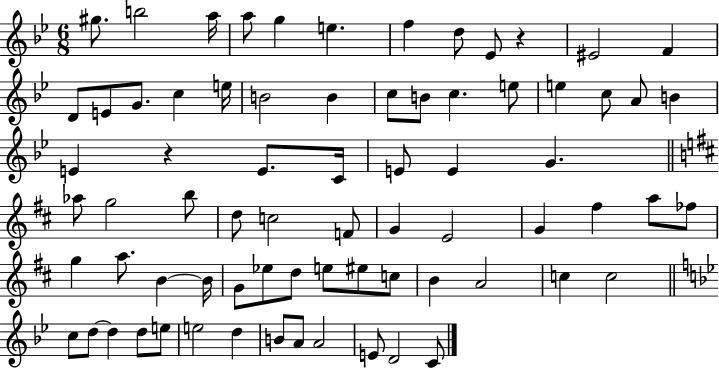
{
  \clef treble
  \numericTimeSignature
  \time 6/8
  \key bes \major
  gis''8. b''2 a''16 | a''8 g''4 e''4. | f''4 d''8 ees'8 r4 | eis'2 f'4 | \break d'8 e'8 g'8. c''4 e''16 | b'2 b'4 | c''8 b'8 c''4. e''8 | e''4 c''8 a'8 b'4 | \break e'4 r4 e'8. c'16 | e'8 e'4 g'4. | \bar "||" \break \key b \minor aes''8 g''2 b''8 | d''8 c''2 f'8 | g'4 e'2 | g'4 fis''4 a''8 fes''8 | \break g''4 a''8. b'4~ b'16 | g'8 ees''8 d''8 e''8 eis''8 c''8 | b'4 a'2 | c''4 c''2 | \break \bar "||" \break \key bes \major c''8 d''8~ d''4 d''8 e''8 | e''2 d''4 | b'8 a'8 a'2 | e'8 d'2 c'8 | \break \bar "|."
}